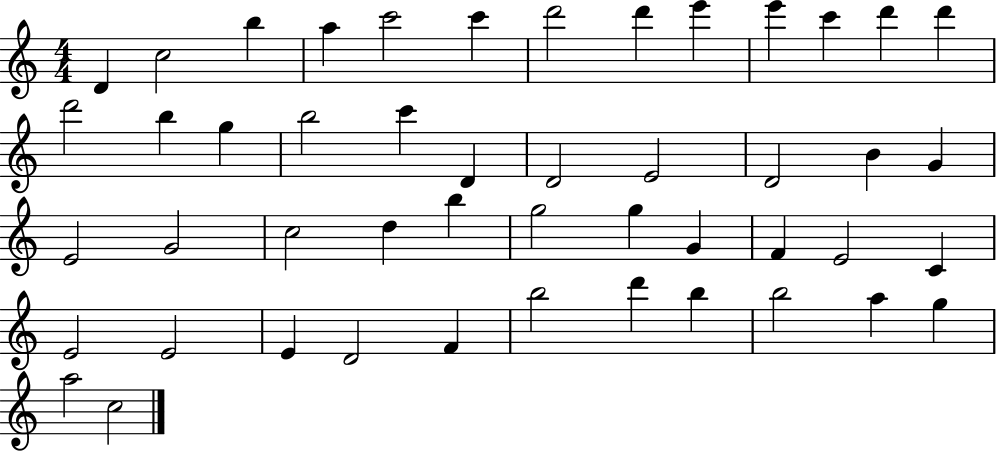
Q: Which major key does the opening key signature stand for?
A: C major